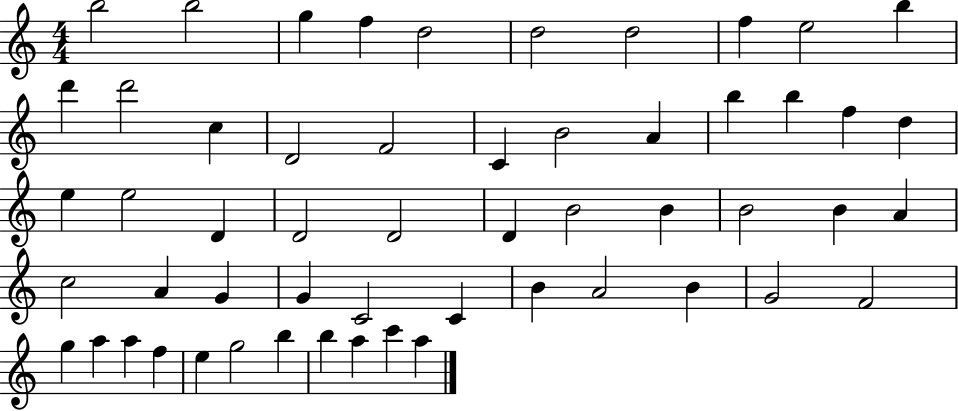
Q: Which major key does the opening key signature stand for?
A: C major